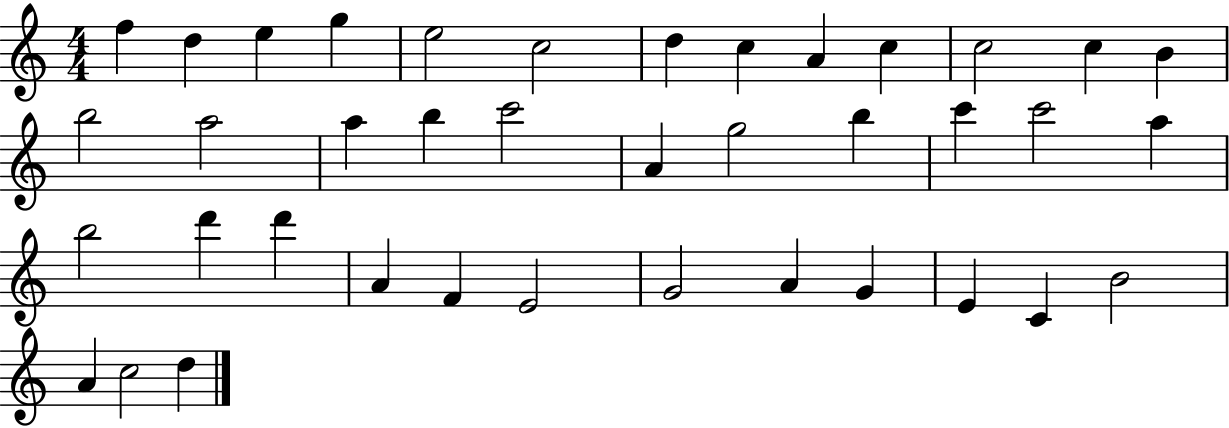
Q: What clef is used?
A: treble